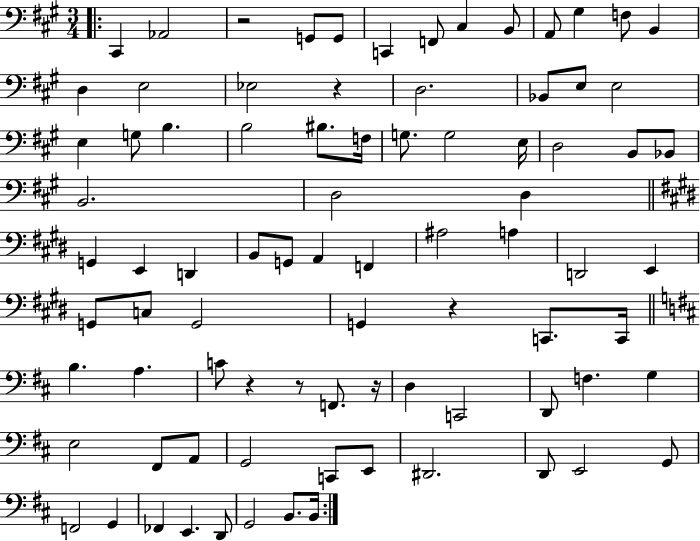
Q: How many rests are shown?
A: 6